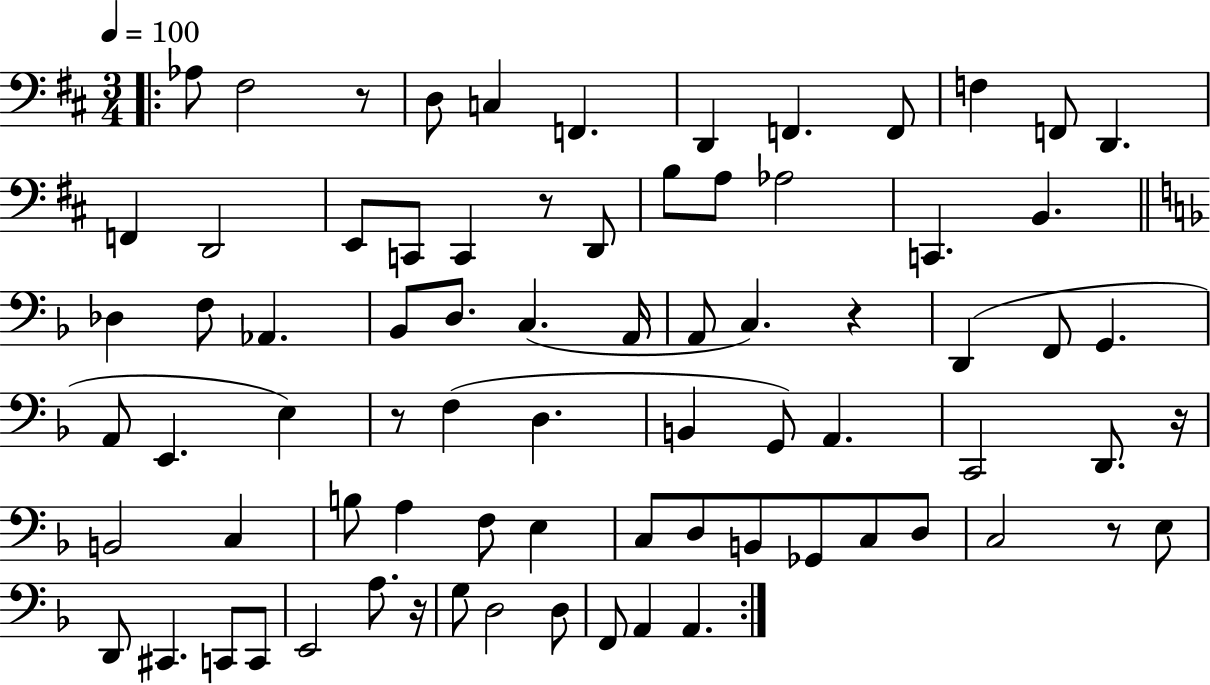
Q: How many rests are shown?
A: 7